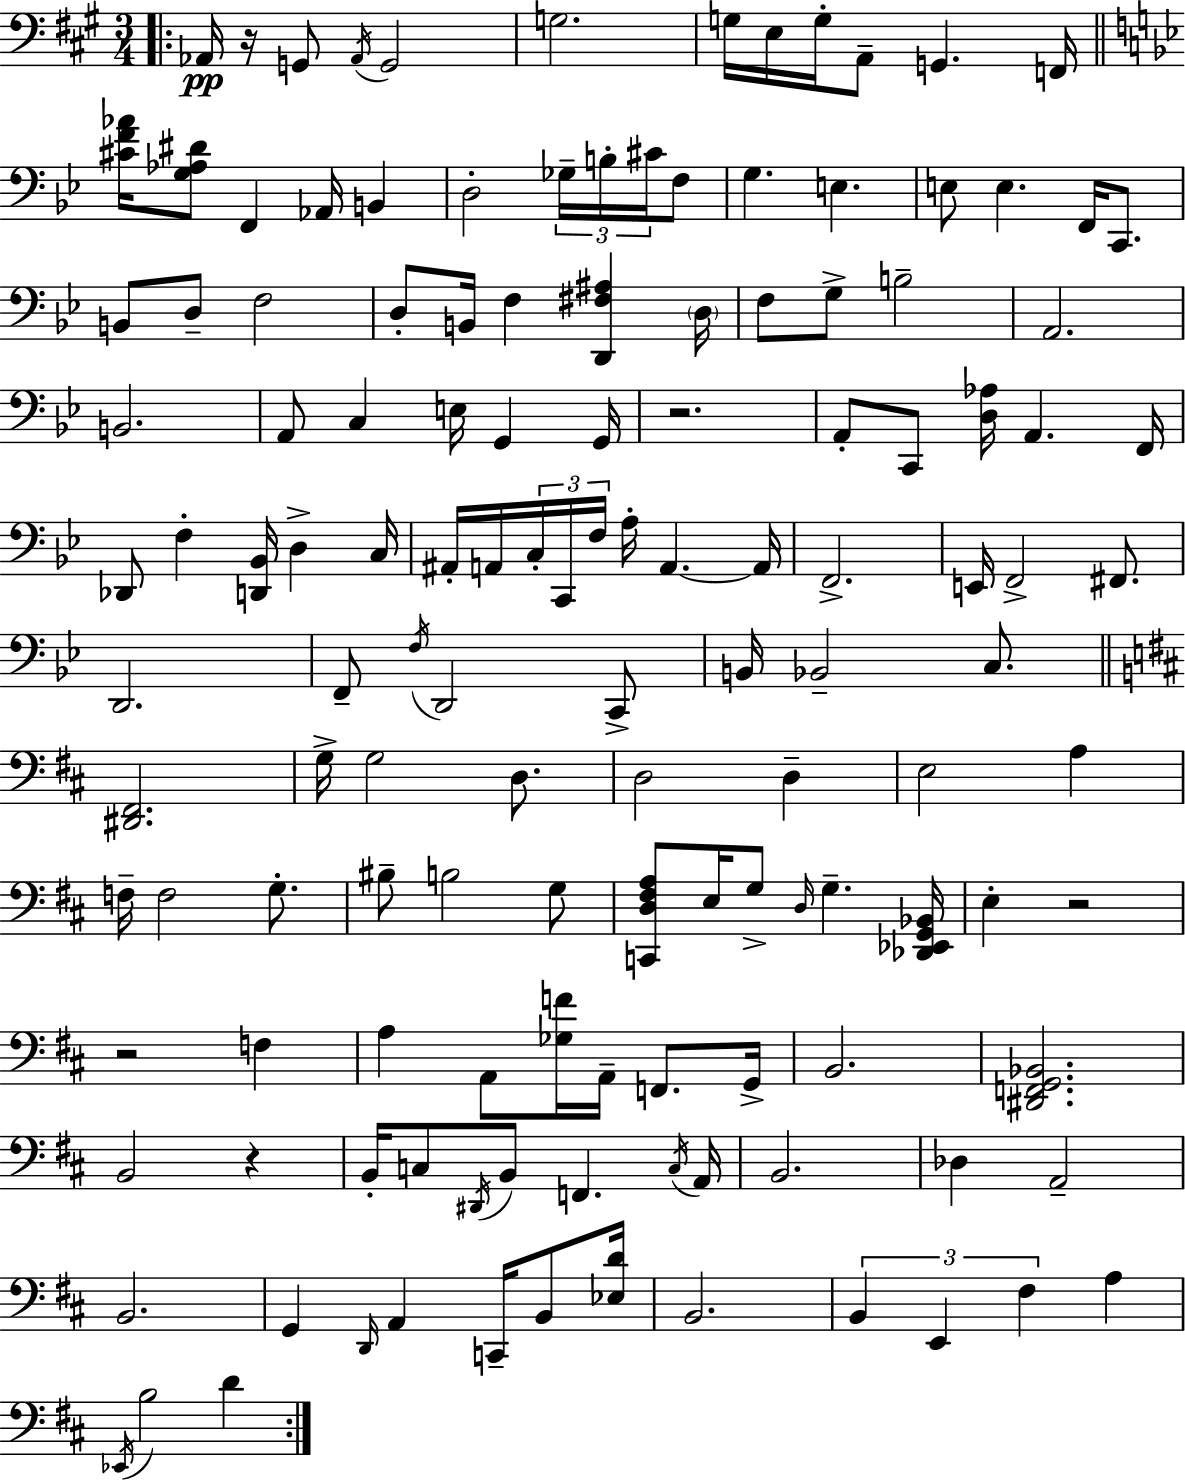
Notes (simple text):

Ab2/s R/s G2/e {Ab2/s} G2/h G3/h. G3/s E3/s G3/s A2/e G2/q. F2/s [C#4,F4,Ab4]/s [G3,Ab3,D#4]/e F2/q Ab2/s B2/q D3/h 3(Gb3/s B3/s C#4/s) F3/e G3/q. E3/q. E3/e E3/q. F2/s C2/e. B2/e D3/e F3/h D3/e B2/s F3/q [D2,F#3,A#3]/q D3/s F3/e G3/e B3/h A2/h. B2/h. A2/e C3/q E3/s G2/q G2/s R/h. A2/e C2/e [D3,Ab3]/s A2/q. F2/s Db2/e F3/q [D2,Bb2]/s D3/q C3/s A#2/s A2/s 3(C3/s C2/s F3/s) A3/s A2/q. A2/s F2/h. E2/s F2/h F#2/e. D2/h. F2/e {F3/s} D2/h C2/e B2/s Bb2/h C3/e. [D#2,F#2]/h. G3/s G3/h D3/e. D3/h D3/q E3/h A3/q F3/s F3/h G3/e. B#3/e B3/h G3/e [C2,D3,F#3,A3]/e E3/s G3/e {D3/s} G3/q. [Db2,Eb2,G2,Bb2]/s E3/q R/h R/h F3/q A3/q A2/e [Gb3,F4]/s A2/s F2/e. G2/s B2/h. [D#2,F2,G2,Bb2]/h. B2/h R/q B2/s C3/e {D#2/s} B2/e F2/q. {C3/s} A2/s B2/h. Db3/q A2/h B2/h. G2/q {D2/s} A2/q C2/s B2/e [Eb3,D4]/s B2/h. 3(B2/q E2/q F#3/q) A3/q {Eb2/s} B3/h D4/q